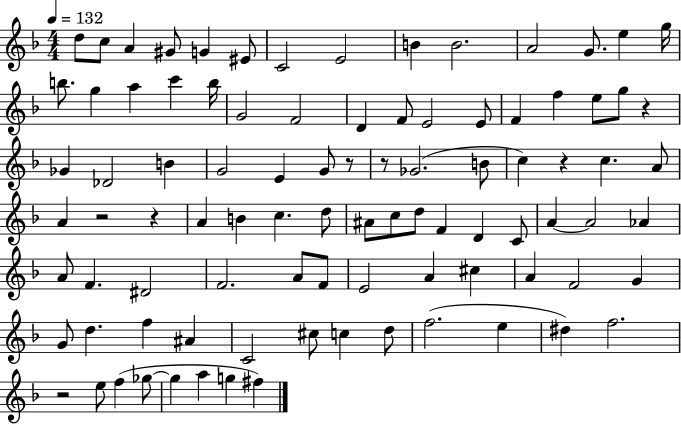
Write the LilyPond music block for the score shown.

{
  \clef treble
  \numericTimeSignature
  \time 4/4
  \key f \major
  \tempo 4 = 132
  d''8 c''8 a'4 gis'8 g'4 eis'8 | c'2 e'2 | b'4 b'2. | a'2 g'8. e''4 g''16 | \break b''8. g''4 a''4 c'''4 b''16 | g'2 f'2 | d'4 f'8 e'2 e'8 | f'4 f''4 e''8 g''8 r4 | \break ges'4 des'2 b'4 | g'2 e'4 g'8 r8 | r8 ges'2.( b'8 | c''4) r4 c''4. a'8 | \break a'4 r2 r4 | a'4 b'4 c''4. d''8 | ais'8 c''8 d''8 f'4 d'4 c'8 | a'4~ a'2 aes'4 | \break a'8 f'4. dis'2 | f'2. a'8 f'8 | e'2 a'4 cis''4 | a'4 f'2 g'4 | \break g'8 d''4. f''4 ais'4 | c'2 cis''8 c''4 d''8 | f''2.( e''4 | dis''4) f''2. | \break r2 e''8 f''4( ges''8~ | ges''4 a''4 g''4 fis''4) | \bar "|."
}